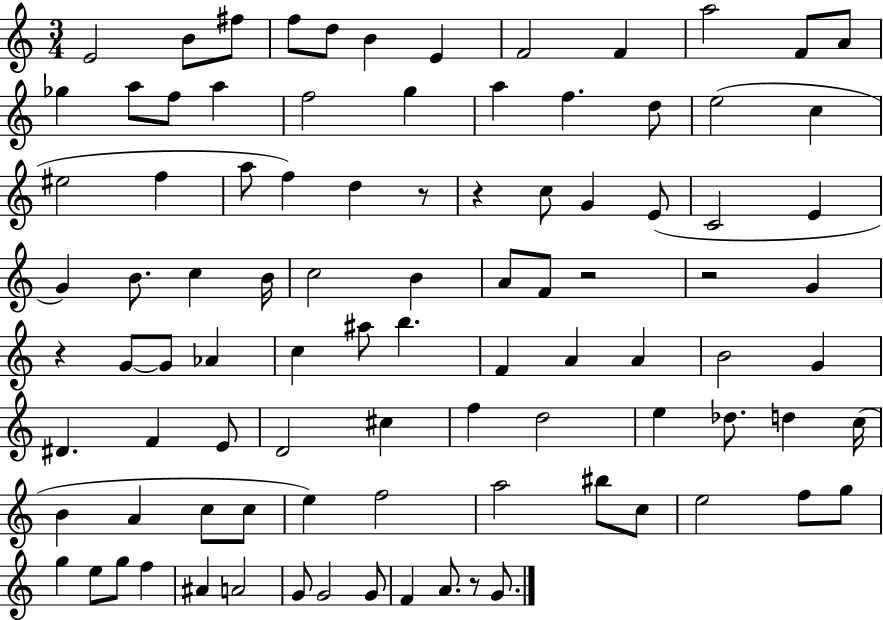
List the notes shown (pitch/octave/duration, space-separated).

E4/h B4/e F#5/e F5/e D5/e B4/q E4/q F4/h F4/q A5/h F4/e A4/e Gb5/q A5/e F5/e A5/q F5/h G5/q A5/q F5/q. D5/e E5/h C5/q E#5/h F5/q A5/e F5/q D5/q R/e R/q C5/e G4/q E4/e C4/h E4/q G4/q B4/e. C5/q B4/s C5/h B4/q A4/e F4/e R/h R/h G4/q R/q G4/e G4/e Ab4/q C5/q A#5/e B5/q. F4/q A4/q A4/q B4/h G4/q D#4/q. F4/q E4/e D4/h C#5/q F5/q D5/h E5/q Db5/e. D5/q C5/s B4/q A4/q C5/e C5/e E5/q F5/h A5/h B#5/e C5/e E5/h F5/e G5/e G5/q E5/e G5/e F5/q A#4/q A4/h G4/e G4/h G4/e F4/q A4/e. R/e G4/e.